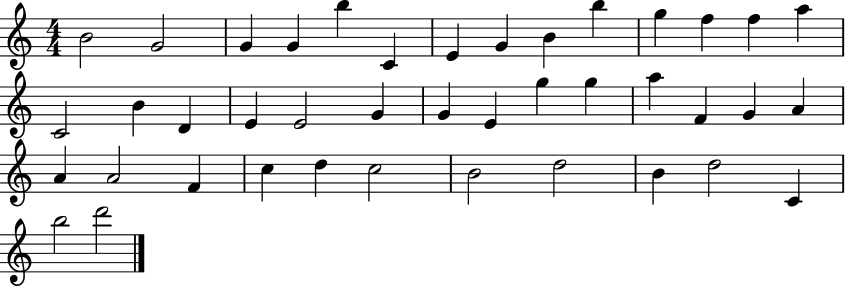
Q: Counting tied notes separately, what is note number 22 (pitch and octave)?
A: E4